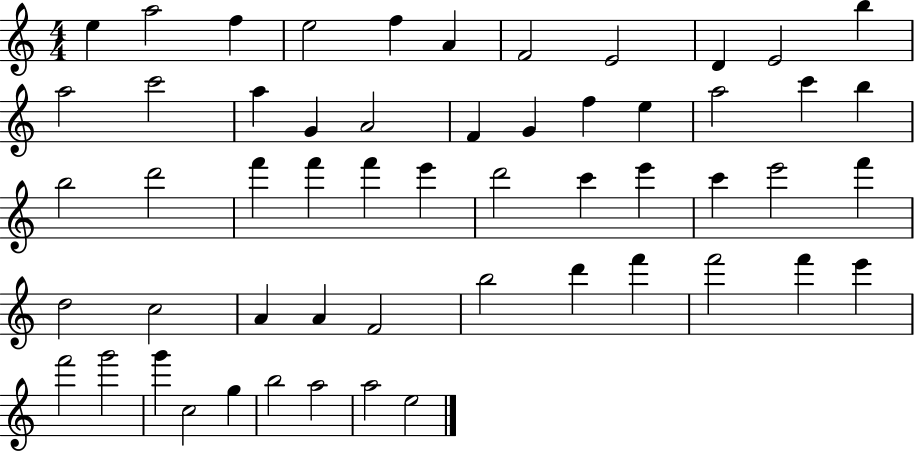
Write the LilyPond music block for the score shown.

{
  \clef treble
  \numericTimeSignature
  \time 4/4
  \key c \major
  e''4 a''2 f''4 | e''2 f''4 a'4 | f'2 e'2 | d'4 e'2 b''4 | \break a''2 c'''2 | a''4 g'4 a'2 | f'4 g'4 f''4 e''4 | a''2 c'''4 b''4 | \break b''2 d'''2 | f'''4 f'''4 f'''4 e'''4 | d'''2 c'''4 e'''4 | c'''4 e'''2 f'''4 | \break d''2 c''2 | a'4 a'4 f'2 | b''2 d'''4 f'''4 | f'''2 f'''4 e'''4 | \break f'''2 g'''2 | g'''4 c''2 g''4 | b''2 a''2 | a''2 e''2 | \break \bar "|."
}